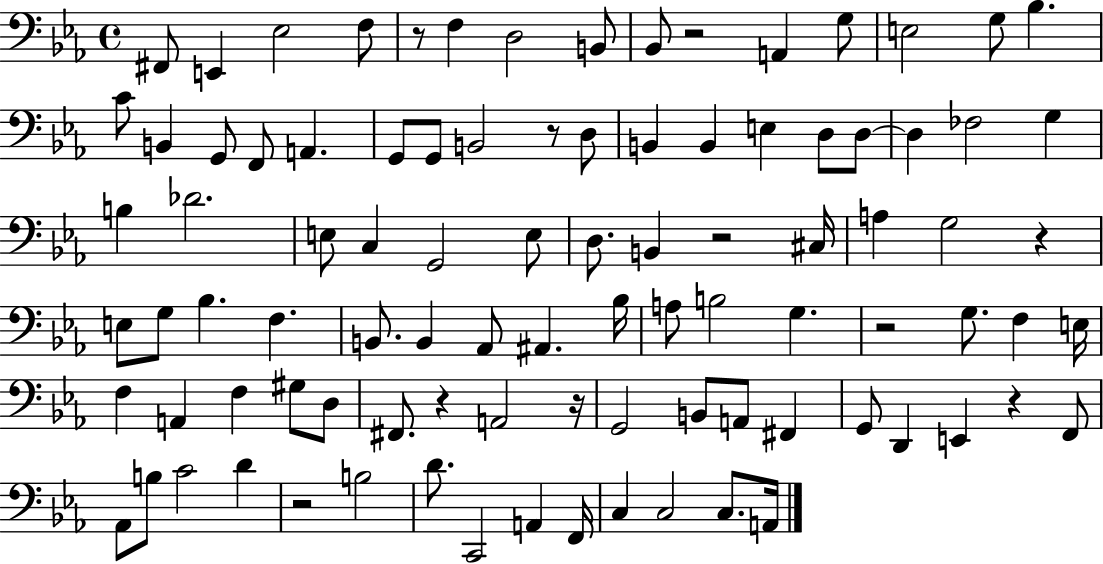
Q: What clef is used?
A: bass